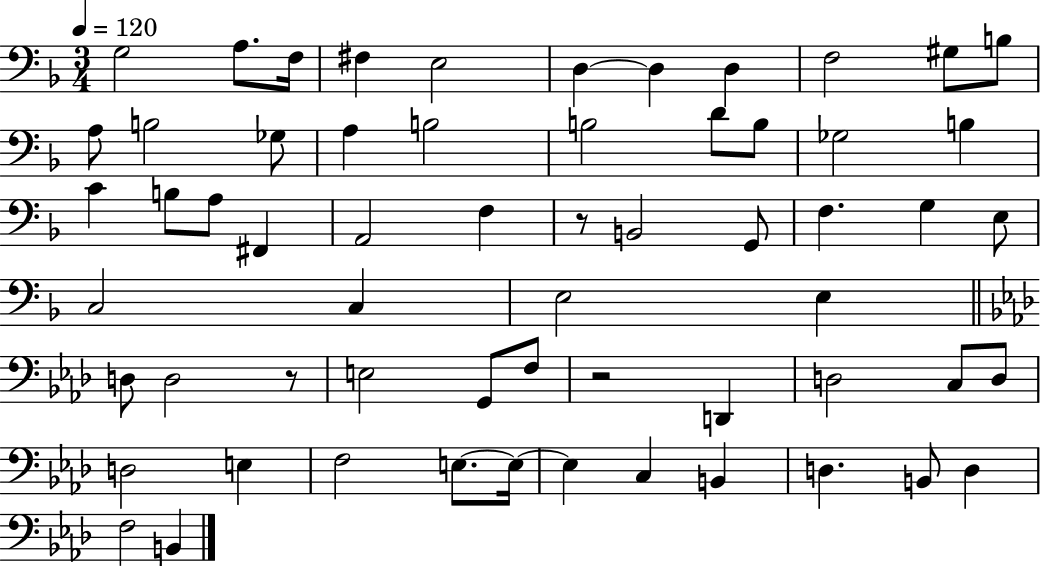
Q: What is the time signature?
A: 3/4